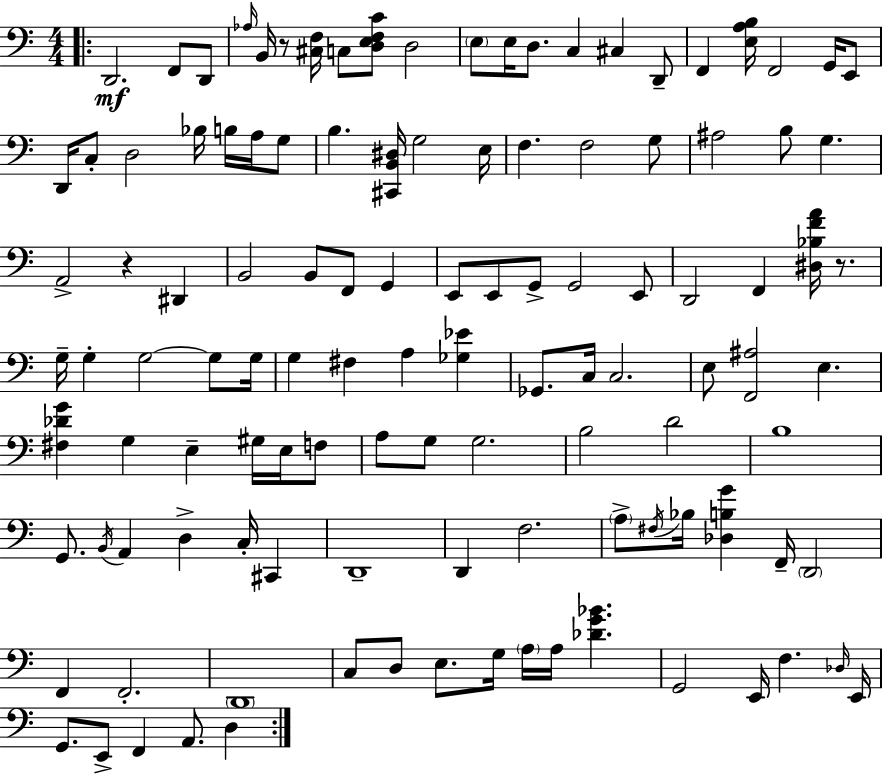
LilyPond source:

{
  \clef bass
  \numericTimeSignature
  \time 4/4
  \key a \minor
  \repeat volta 2 { \bar ".|:" d,2.\mf f,8 d,8 | \grace { aes16 } b,16 r8 <cis f>16 c8 <d e f c'>8 d2 | \parenthesize e8 e16 d8. c4 cis4 d,8-- | f,4 <e a b>16 f,2 g,16 e,8 | \break d,16 c8-. d2 bes16 b16 a16 g8 | b4. <cis, b, dis>16 g2 e16 | f4. f2 g8 | ais2 b8 g4. | \break a,2-> r4 dis,4 | b,2 b,8 f,8 g,4 | e,8 e,8 g,8-> g,2 e,8 | d,2 f,4 <dis bes f' a'>16 r8. | \break g16-- g4-. g2~ g8 g16 | g4 fis4 a4 <ges ees'>4 | ges,8. c16 c2. | e8 <f, ais>2 e4. | \break <fis des' g'>4 g4 e4-- gis16 e16 f8 | a8 g8 g2. | b2 d'2 | b1 | \break g,8. \acciaccatura { b,16 } a,4 d4-> c16-. cis,4 | d,1-- | d,4 f2. | \parenthesize a8-> \acciaccatura { fis16 } bes16 <des b g'>4 f,16-- \parenthesize d,2 | \break f,4 f,2.-. | \parenthesize d,1 | c8 d8 e8. g16 \parenthesize a16 a16 <des' g' bes'>4. | g,2 e,16 f4. \grace { des16 } e,16 | \break g,8. e,8-> f,4 a,8. d4 | }
}